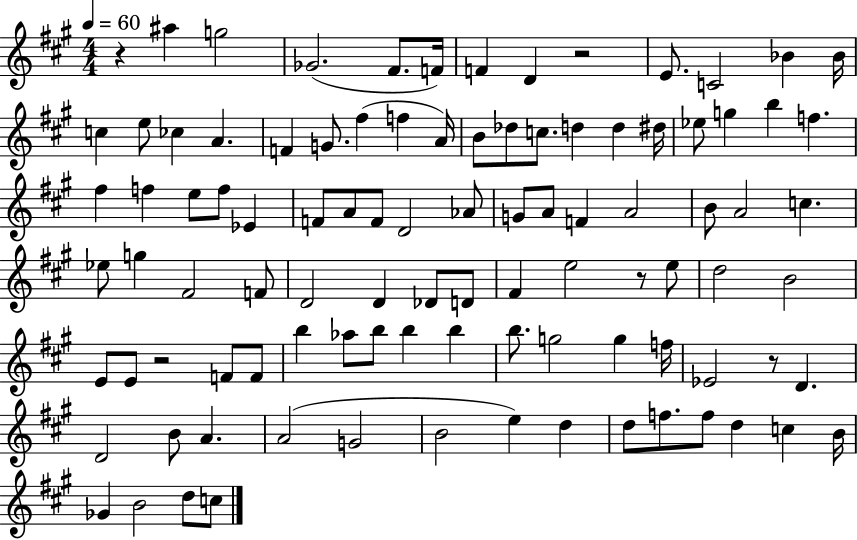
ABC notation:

X:1
T:
M:4/4
L:1/8
Q:1/4=60
K:A
z2 ^a2 =g4 | (_G6 F3/2 =F/2) | =F2 D2 z4 | E3/2 =C4 _B2 _B/2 |
=c2 e _c2 A3 | =F2 =G3/2 (^f2 =f2 A/2) | B _d =c3/2 =d2 =d2 ^d/2 | _e =g2 b2 =f3 |
f2 =f2 e =f _E2 | =F A =F D4 _A | =G A =F2 A4 | B A4 =c3 |
_e =g2 F4 =F | D4 D2 _D =D | F2 e4 z e | d4 B4 |
E E z4 =F =F | b2 _a b b2 b2 | b3/2 =g4 =g2 =f/2 | _E4 z D3 |
D4 B A3 | (A4 =G4 | B4 e2) d2 | d =f3/2 =f d2 =c2 B/2 |
_G2 B4 d =c |]